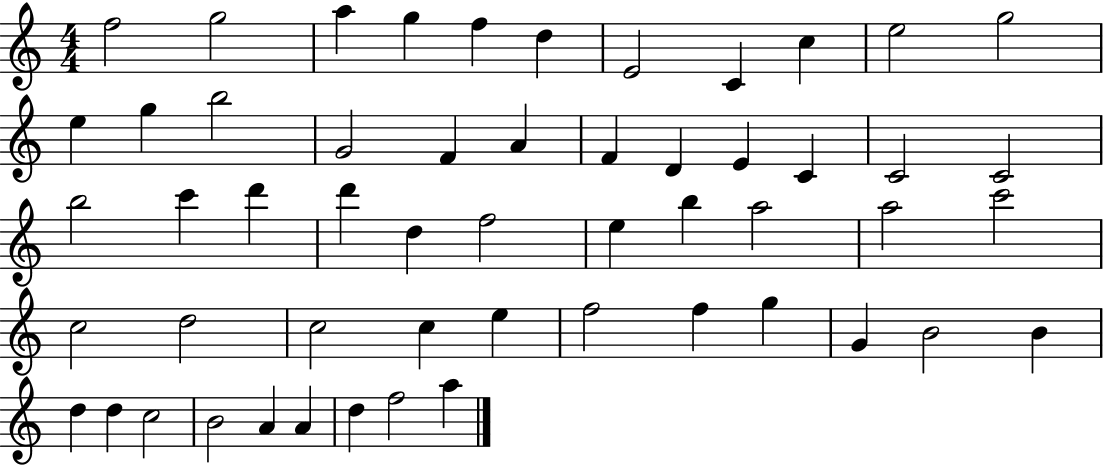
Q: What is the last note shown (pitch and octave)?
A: A5